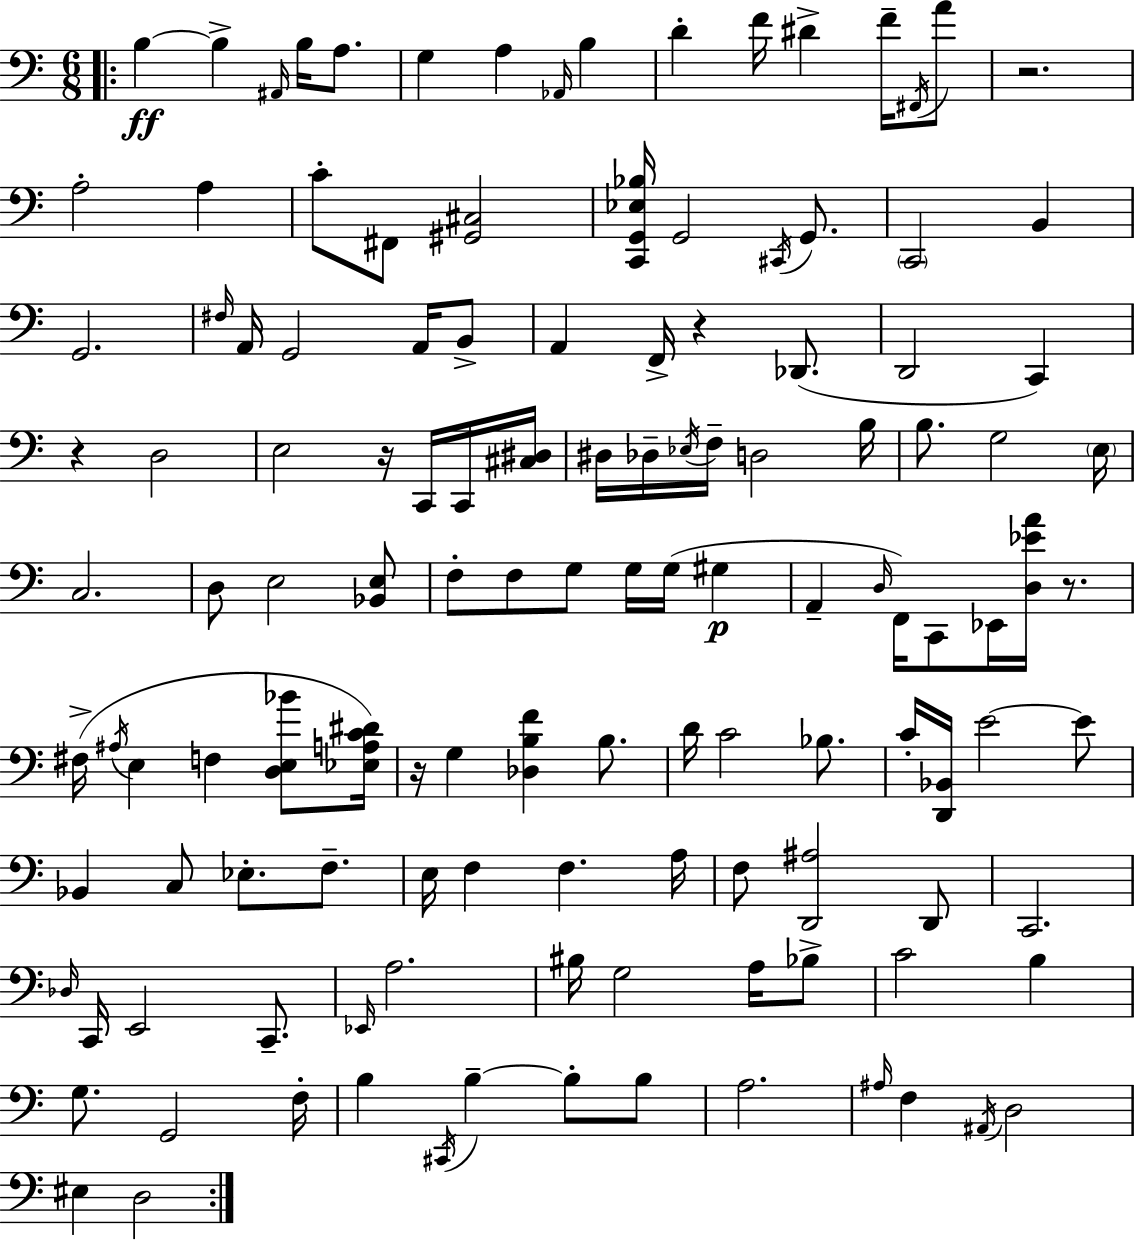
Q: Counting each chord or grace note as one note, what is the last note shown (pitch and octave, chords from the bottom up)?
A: D3